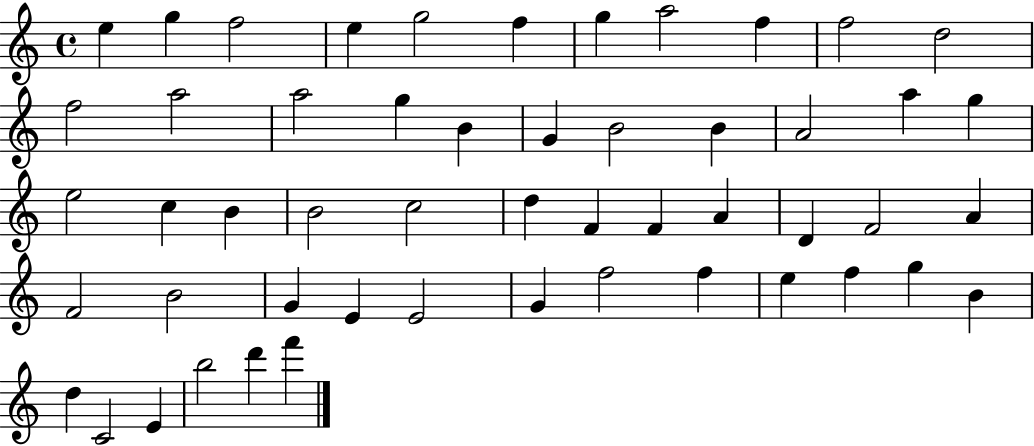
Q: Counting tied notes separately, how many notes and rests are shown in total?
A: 52